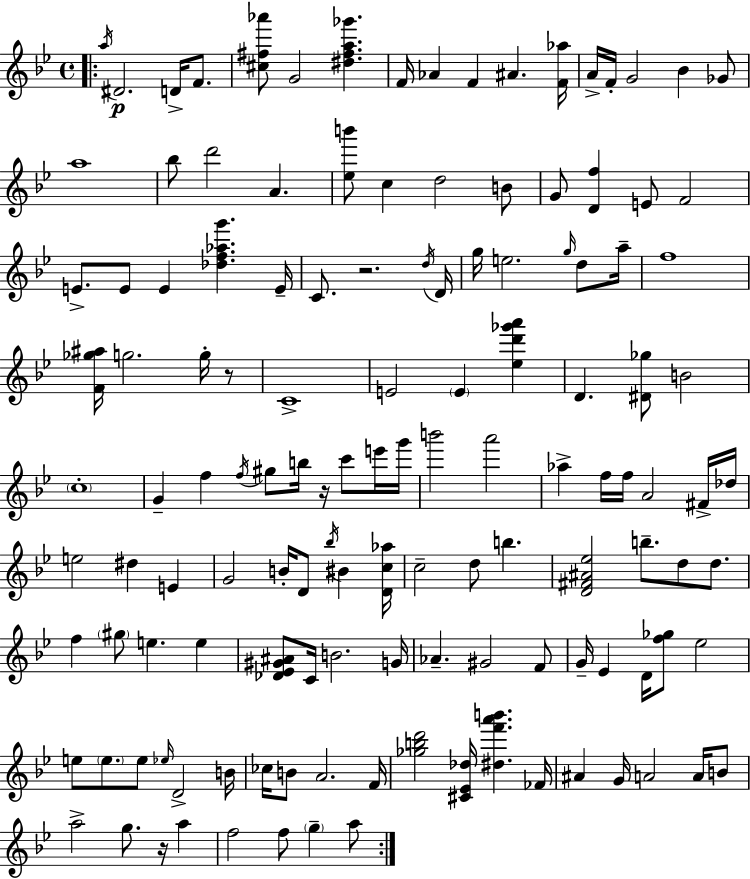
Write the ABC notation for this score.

X:1
T:
M:C
L:1/8
K:Bb
|: {/a/2} !p!^D6 !accent!=D/2 F3/2 | [^c^f_a'] G4 [^d^f=a_g']3 | F/2 _A2 F2 ^A3 [F_a]/2 | !accent!A/2 .F/2 G4 B2 _G |
a8 | b d'4 A3 | [e=b'] c2 d4 =B | G [Df]2 =E F4 |
!accent!=E3/2 =E =E2 [_df_ag']3 !tenuto!=E/2 | C3/2 z6 {/d/2} D/2 | g/2 =e6 {g/2} d !tenuto!a/2 | f8 |
[F_g^a]/2 =g6 .=g/2 z | !accent!C8 | =E4 =E2 [_ed'_g'a']2 | D3 [^D_g] =B4 |
.c8 | !tenuto!G2 f2 {/f/2} ^g =b/2 z/2 c' =e'/2 =g'/2 | =b'4 a'4 | !accent!_a2 f/2 f/2 =A4 !accent!^F/2 _d/2 |
=e4 ^d2 =E2 | G4 .=B/2 D {/_b/2} ^B2 [Dc_a]/2 | !tenuto!c4 d =b3 | [D^F^Ae]4 !tenuto!=b3/2 d d3/2 |
f2 ^g =e3 =e2 | [_DE^G^A] C/2 =B6 =G/2 | !tenuto!_A3 ^G4 F | !tenuto!G/2 E2 D/2 [f_g] e4 |
=e =e3/2 =e {_e/2} !accent!D4 =B/2 | _c/2 =B A6 F/2 | [_g=bd']4 [^CE_d]/2 [^df'a'=b']3 _F/2 | ^A2 G/2 =A4 =A/2 =B |
!accent!a4 g3/2 z/2 a2 | f4 f !tenuto!g2 a :|